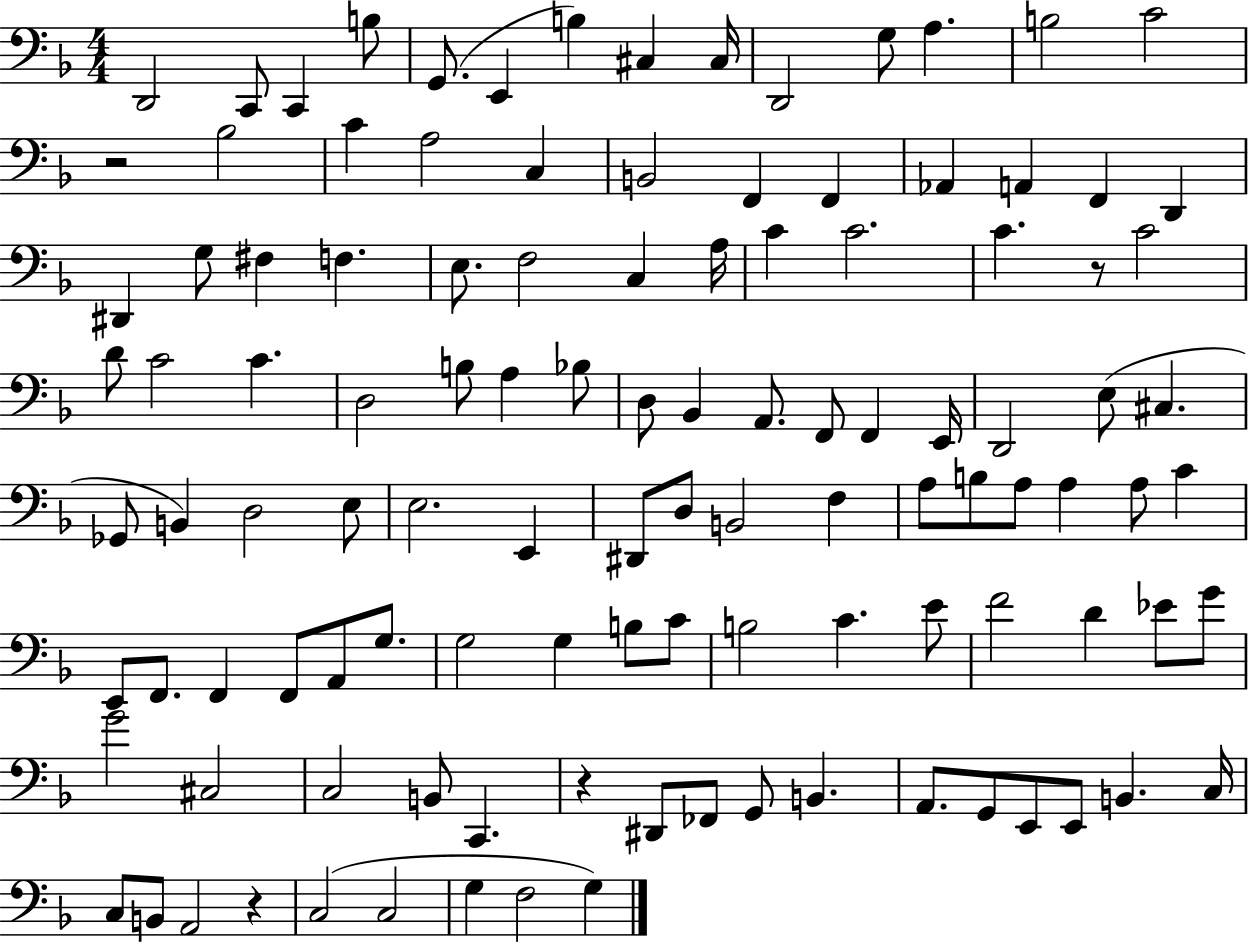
X:1
T:
M:4/4
L:1/8
K:F clef=bass
D,,4 C,, C,,2 =B, | (G,,3/2 E,,2 =B,2) ^C,2 ^C,/2 | D,,4 G, A,3 | =B,4 C4 |
z4 B,4 | C2 A,4 C,2 | =B,,4 F,,2 F,,2 | _A,,2 =A,,2 F,,2 D,,2 |
^D,,2 G, ^F,2 =F,3 | E,3/2 F,4 C,2 A,/2 | C2 C6 | C3 z C4 |
D C4 C3 | D,4 =B, A,2 _B, | D, B,,2 A,,3/2 F,, F,,2 E,,/2 | D,,4 (E, ^C,3 |
_G,, =B,,2) D,4 E, | E,6 E,,2 | ^D,, =D, =B,,4 F,2 | A, =B, A, A,2 A, C2 |
E,, F,,3/2 F,,2 F,, A,, G,3/2 | G,4 G,2 =B, C | =B,4 C3 E | F4 D2 _E G |
G4 ^C,4 | C,4 =B,, C,,3 | z2 ^D,, _F,, G,, =B,,3 | A,,3/2 G,, E,, E,, =B,,3 C,/2 |
C, =B,, A,,4 z2 | (C,4 C,4 | G,2 F,4 G,2) |]